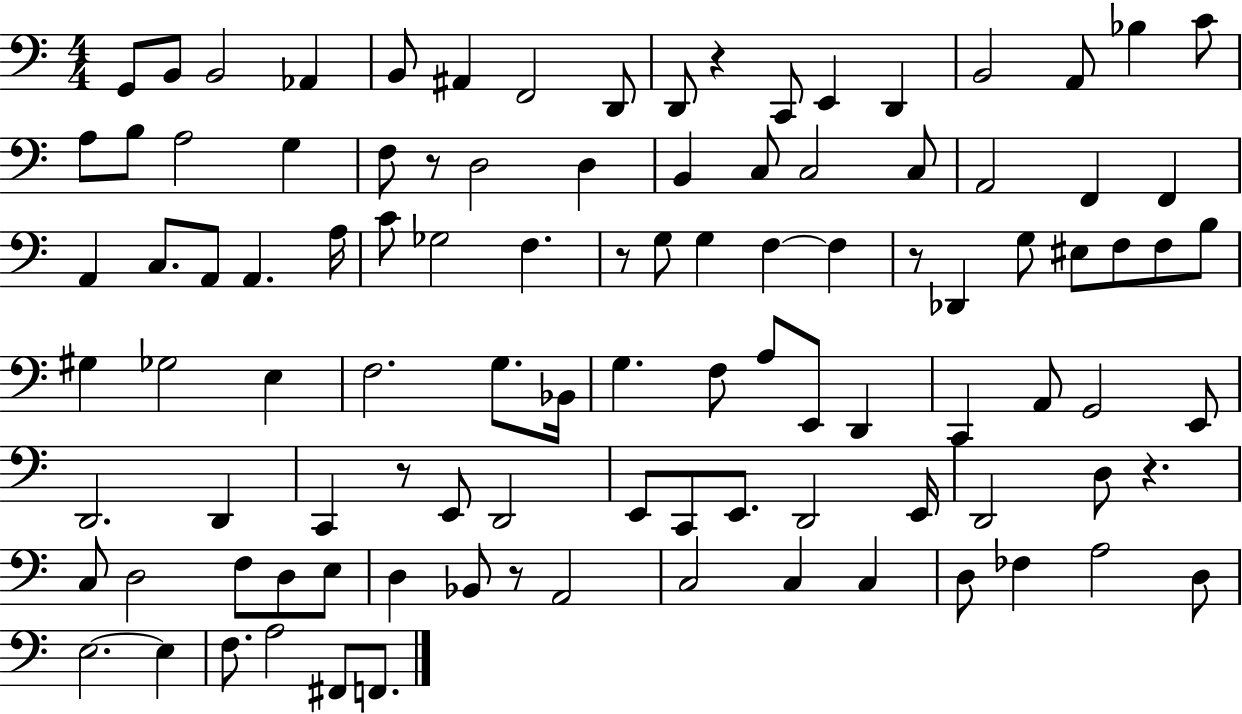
X:1
T:
M:4/4
L:1/8
K:C clef=bass
G,, B,, B,,4 _A,,2 | B,, ^A,,2 F,,4 D,, | D,, z2 C,, E,,2 D,,2 | B,,4 A,, _B,2 C |
A, B, A,4 G,2 | F, z D,4 D,2 | B,,2 C, C,4 C, | A,,4 F,,2 F,,2 |
A,,2 C,3/2 A,, A,,3 A,/2 | C _G,4 F,3 | z G, G,2 F,2- F,2 | z _D,,2 G, ^E, F, F, B, |
^G,2 _G,4 E,2 | F,6 G,3/2 _B,,/2 | G,3 F, A, E,, D,,2 | C,,2 A,, G,,4 E,, |
D,,6 D,,2 | C,,2 z E,, D,,4 | E,, C,, E,,3/2 D,,4 E,,/2 | D,,4 D, z3 |
C, D,4 F, D, E, | D,2 _B,, z A,,4 | C,4 C,2 C,2 | D, _F,2 A,4 D, |
E,6- E,2 | F,3/2 A,4 ^F,, =F,,3/2 |]